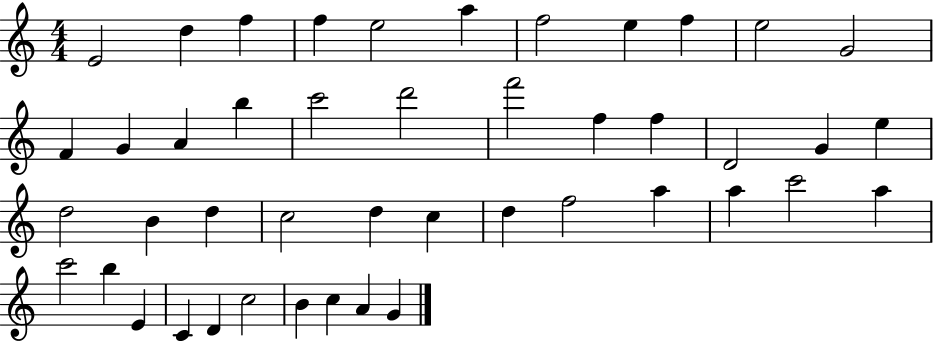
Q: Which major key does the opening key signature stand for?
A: C major